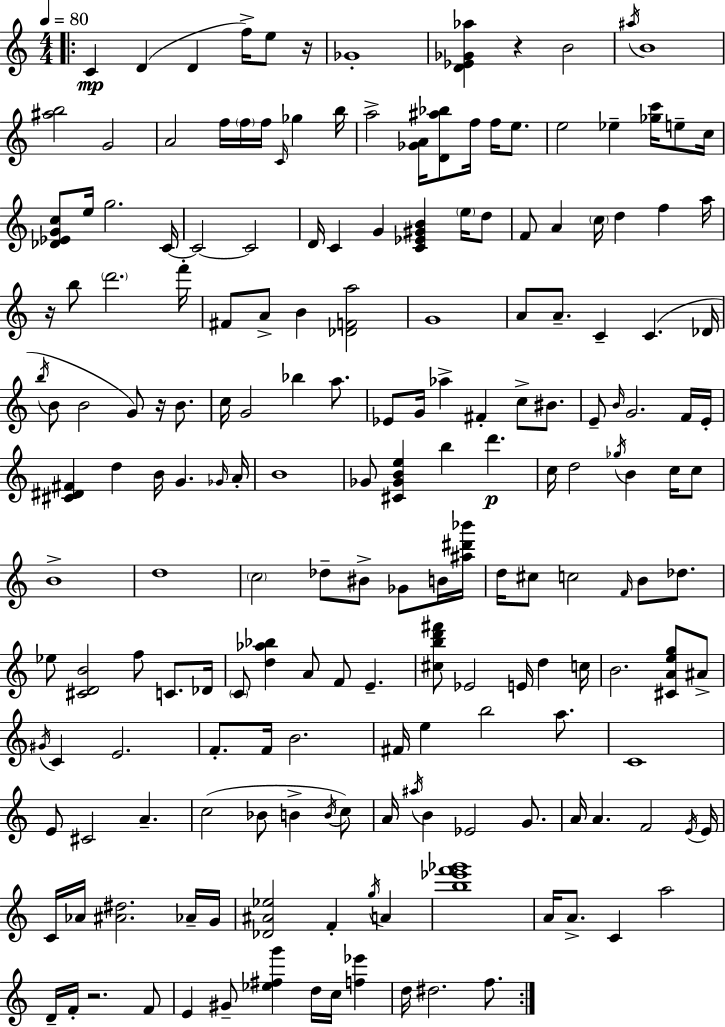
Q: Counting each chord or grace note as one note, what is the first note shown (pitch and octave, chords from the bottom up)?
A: C4